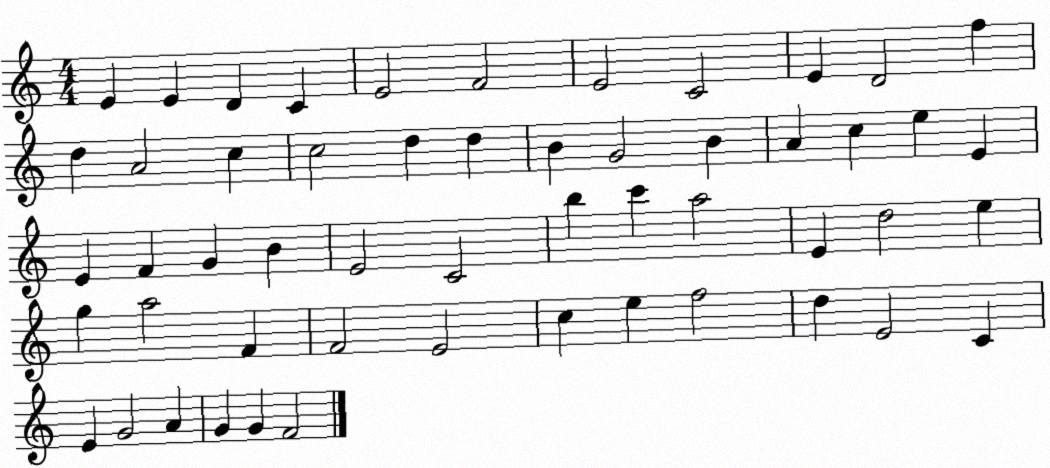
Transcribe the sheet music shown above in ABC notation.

X:1
T:
M:4/4
L:1/8
K:C
E2 E2 D2 C2 | E4 F4 | E4 C4 | E2 D4 f2 |
d2 A4 c2 | c4 d2 d2 | B2 G4 B2 | A2 c2 e2 E2 |
E2 F2 G2 B2 | E4 C4 | b2 c'2 a4 | E2 d4 e2 |
g2 a4 F2 | F4 E4 | c2 e2 f4 | d2 E4 C2 |
E2 G4 A2 | G2 G2 F4 |]